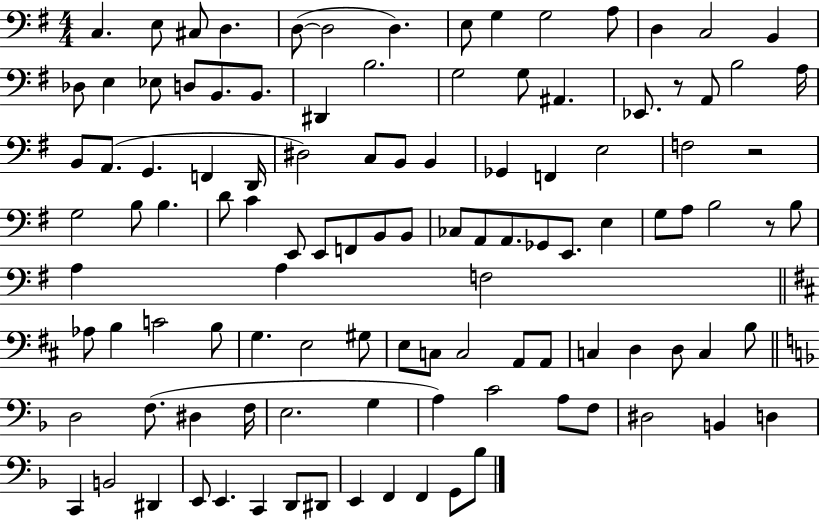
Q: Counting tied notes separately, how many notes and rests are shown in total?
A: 111